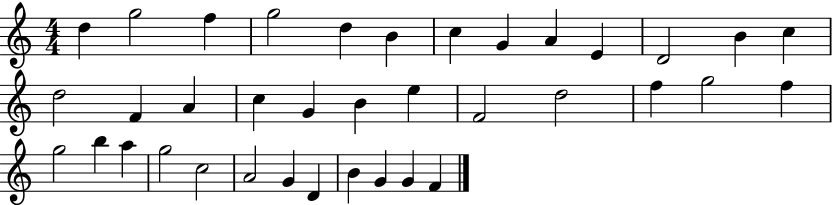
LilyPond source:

{
  \clef treble
  \numericTimeSignature
  \time 4/4
  \key c \major
  d''4 g''2 f''4 | g''2 d''4 b'4 | c''4 g'4 a'4 e'4 | d'2 b'4 c''4 | \break d''2 f'4 a'4 | c''4 g'4 b'4 e''4 | f'2 d''2 | f''4 g''2 f''4 | \break g''2 b''4 a''4 | g''2 c''2 | a'2 g'4 d'4 | b'4 g'4 g'4 f'4 | \break \bar "|."
}